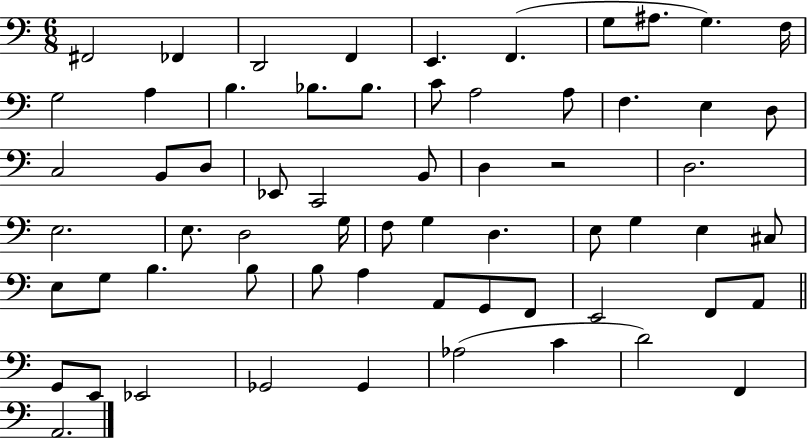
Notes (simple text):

F#2/h Fb2/q D2/h F2/q E2/q. F2/q. G3/e A#3/e. G3/q. F3/s G3/h A3/q B3/q. Bb3/e. Bb3/e. C4/e A3/h A3/e F3/q. E3/q D3/e C3/h B2/e D3/e Eb2/e C2/h B2/e D3/q R/h D3/h. E3/h. E3/e. D3/h G3/s F3/e G3/q D3/q. E3/e G3/q E3/q C#3/e E3/e G3/e B3/q. B3/e B3/e A3/q A2/e G2/e F2/e E2/h F2/e A2/e G2/e E2/e Eb2/h Gb2/h Gb2/q Ab3/h C4/q D4/h F2/q A2/h.